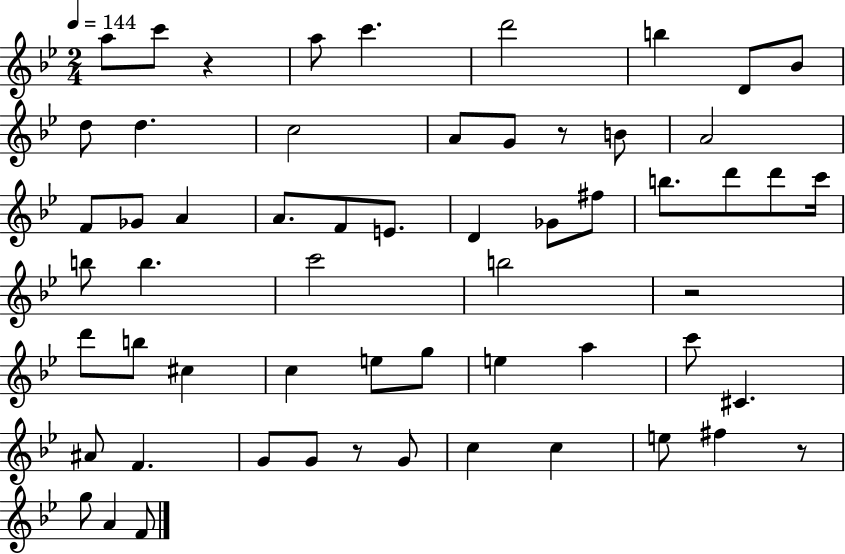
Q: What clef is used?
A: treble